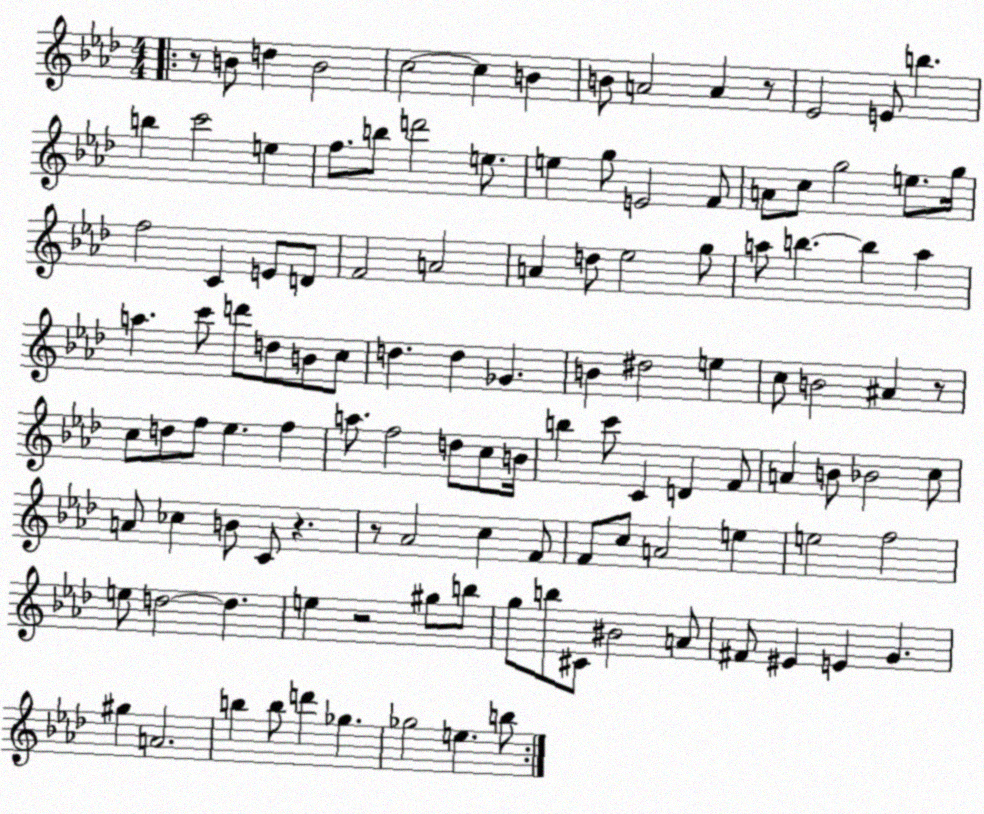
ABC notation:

X:1
T:
M:4/4
L:1/8
K:Ab
|: z =B =d2 =B4 | c4- c2 =B2 | =B =A4 =A2 z | E4 =E =b3 |
=b2 c'4 =e2 | f3/2 =b =d'4 =e3/2 | =e2 g =E4 F | =A c g4 =e3/2 g/2 |
f4 C2 =E =D | F4 =A4 | =A2 =d e4 g | =a =b3- =b2 =a2 |
=a3 c' =d' =d =B c | =d3 =d2 _G3 | =B2 ^d4 =e2 | c =B4 ^A2 z |
c =d f e3 f2 | =a3/2 f4 =d c =B/2 | =b2 c' C2 =D2 F | =A2 =B _B4 c |
=A _c2 =B =C z3 | z A4 c2 F | F c =A4 =e2 | =e4 f4 |
=e =d4- =d3 | =e2 z4 ^g =b | g =b ^C ^B4 =A | ^F ^E2 =E2 G3 |
^g2 =A6 | =b2 =b =d'2 _g3 | _g4 =e3 =b :|